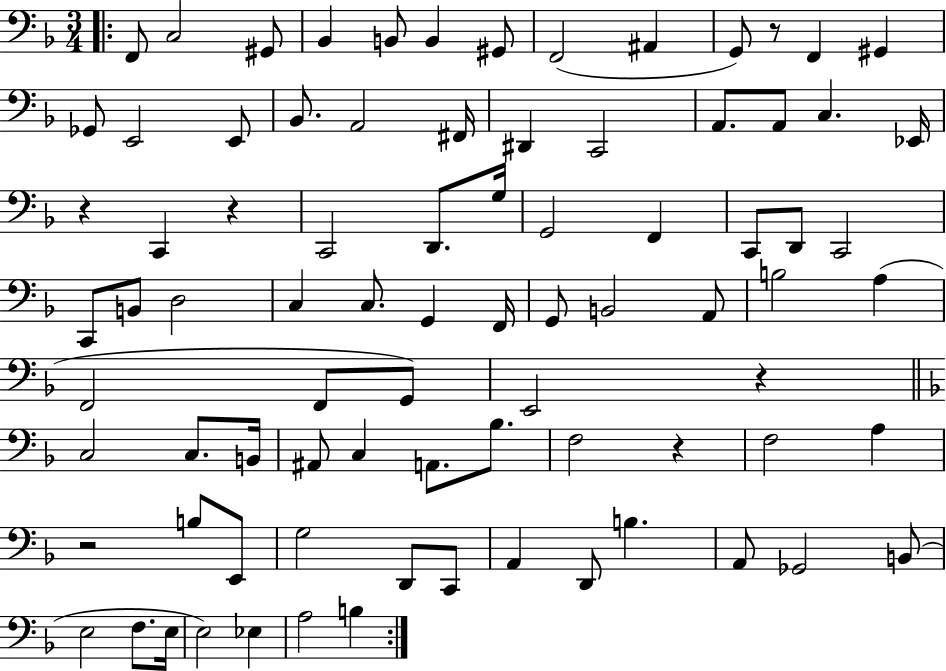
{
  \clef bass
  \numericTimeSignature
  \time 3/4
  \key f \major
  \repeat volta 2 { \bar ".|:" f,8 c2 gis,8 | bes,4 b,8 b,4 gis,8 | f,2( ais,4 | g,8) r8 f,4 gis,4 | \break ges,8 e,2 e,8 | bes,8. a,2 fis,16 | dis,4 c,2 | a,8. a,8 c4. ees,16 | \break r4 c,4 r4 | c,2 d,8. g16 | g,2 f,4 | c,8 d,8 c,2 | \break c,8 b,8 d2 | c4 c8. g,4 f,16 | g,8 b,2 a,8 | b2 a4( | \break f,2 f,8 g,8) | e,2 r4 | \bar "||" \break \key d \minor c2 c8. b,16 | ais,8 c4 a,8. bes8. | f2 r4 | f2 a4 | \break r2 b8 e,8 | g2 d,8 c,8 | a,4 d,8 b4. | a,8 ges,2 b,8( | \break e2 f8. e16 | e2) ees4 | a2 b4 | }
}